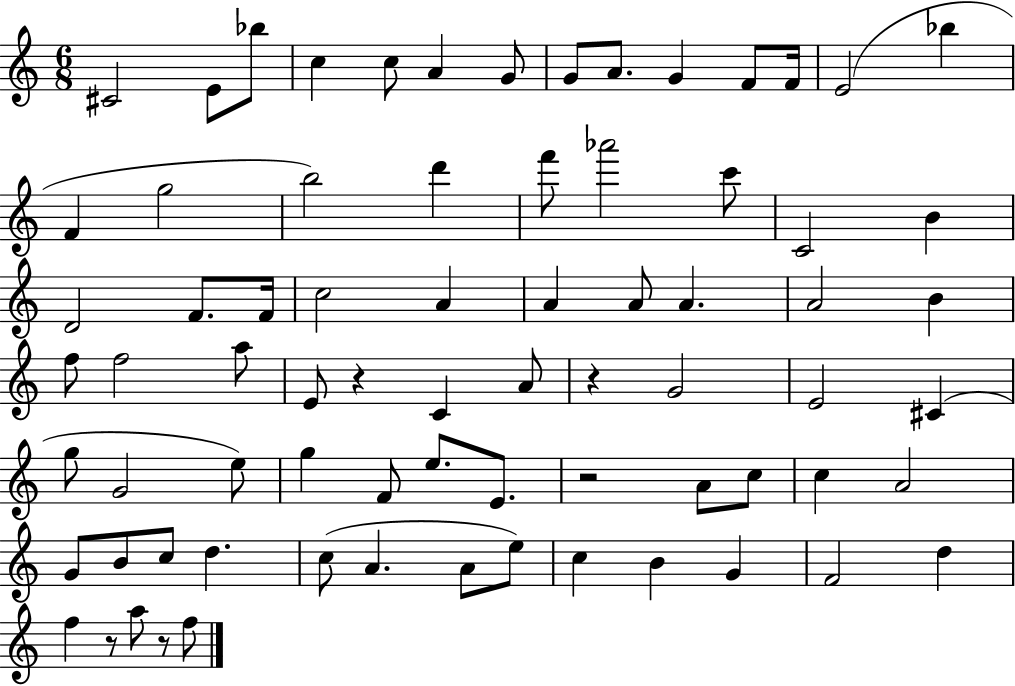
C#4/h E4/e Bb5/e C5/q C5/e A4/q G4/e G4/e A4/e. G4/q F4/e F4/s E4/h Bb5/q F4/q G5/h B5/h D6/q F6/e Ab6/h C6/e C4/h B4/q D4/h F4/e. F4/s C5/h A4/q A4/q A4/e A4/q. A4/h B4/q F5/e F5/h A5/e E4/e R/q C4/q A4/e R/q G4/h E4/h C#4/q G5/e G4/h E5/e G5/q F4/e E5/e. E4/e. R/h A4/e C5/e C5/q A4/h G4/e B4/e C5/e D5/q. C5/e A4/q. A4/e E5/e C5/q B4/q G4/q F4/h D5/q F5/q R/e A5/e R/e F5/e